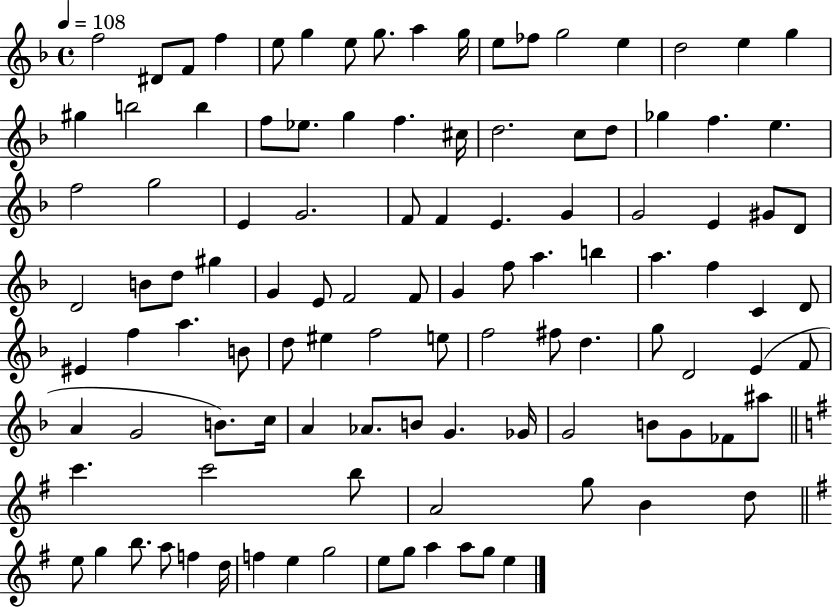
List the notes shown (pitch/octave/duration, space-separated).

F5/h D#4/e F4/e F5/q E5/e G5/q E5/e G5/e. A5/q G5/s E5/e Fb5/e G5/h E5/q D5/h E5/q G5/q G#5/q B5/h B5/q F5/e Eb5/e. G5/q F5/q. C#5/s D5/h. C5/e D5/e Gb5/q F5/q. E5/q. F5/h G5/h E4/q G4/h. F4/e F4/q E4/q. G4/q G4/h E4/q G#4/e D4/e D4/h B4/e D5/e G#5/q G4/q E4/e F4/h F4/e G4/q F5/e A5/q. B5/q A5/q. F5/q C4/q D4/e E#4/q F5/q A5/q. B4/e D5/e E#5/q F5/h E5/e F5/h F#5/e D5/q. G5/e D4/h E4/q F4/e A4/q G4/h B4/e. C5/s A4/q Ab4/e. B4/e G4/q. Gb4/s G4/h B4/e G4/e Fb4/e A#5/e C6/q. C6/h B5/e A4/h G5/e B4/q D5/e E5/e G5/q B5/e. A5/e F5/q D5/s F5/q E5/q G5/h E5/e G5/e A5/q A5/e G5/e E5/q